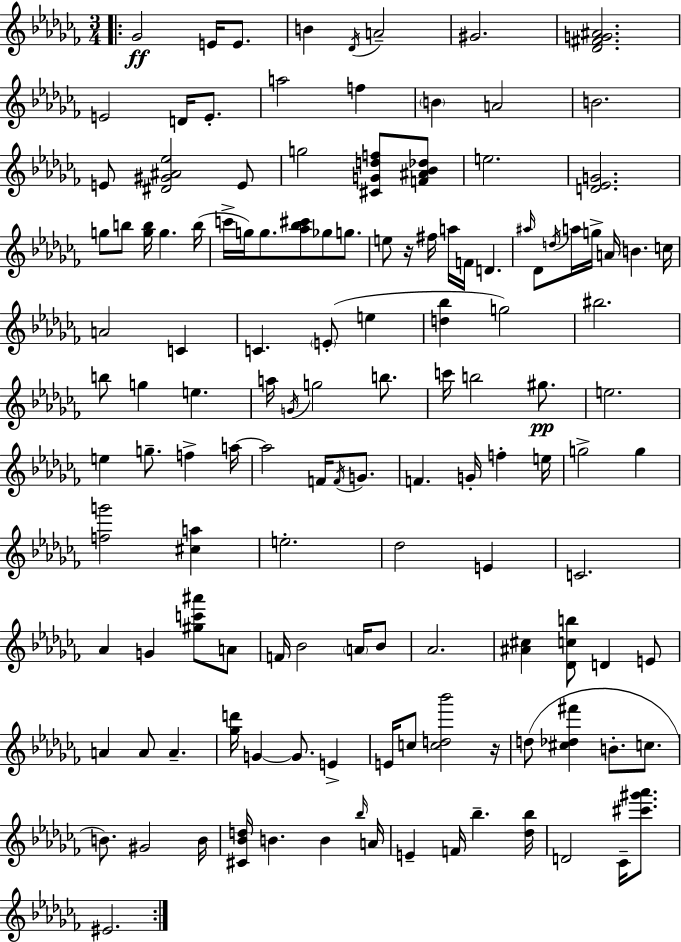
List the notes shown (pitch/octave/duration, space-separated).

Gb4/h E4/s E4/e. B4/q {Db4/s} A4/h G#4/h. [Db4,F#4,G4,A#4]/h. E4/h D4/s E4/e. A5/h F5/q B4/q A4/h B4/h. E4/e [D#4,G#4,A#4,Eb5]/h E4/e G5/h [C#4,G4,D5,F5]/e [F4,A#4,Bb4,Db5]/e E5/h. [D4,Eb4,G4]/h. G5/e B5/e [G5,B5]/s G5/q. B5/s C6/s G5/s G5/e. [Ab5,Bb5,C#6]/e Gb5/e G5/e. E5/e R/s F#5/s A5/s F4/s D4/q. {A#5/s} Db4/e {D5/s} A5/s G5/s A4/s B4/q. C5/s A4/h C4/q C4/q. E4/e E5/q [D5,Bb5]/q G5/h B#5/h. B5/e G5/q E5/q. A5/s {G4/s} G5/h B5/e. C6/s B5/h G#5/e. E5/h. E5/q G5/e. F5/q A5/s A5/h F4/s {F4/s} G4/e. F4/q. G4/s F5/q E5/s G5/h G5/q [F5,G6]/h [C#5,A5]/q E5/h. Db5/h E4/q C4/h. Ab4/q G4/q [G#5,C6,A#6]/e A4/e F4/s Bb4/h A4/s Bb4/e Ab4/h. [A#4,C#5]/q [Db4,C5,B5]/e D4/q E4/e A4/q A4/e A4/q. [Gb5,D6]/s G4/q G4/e. E4/q E4/s C5/e [C5,D5,Bb6]/h R/s D5/e [C#5,Db5,F#6]/q B4/e. C5/e. B4/e. G#4/h B4/s [C#4,Bb4,D5]/s B4/q. B4/q {Bb5/s} A4/s E4/q F4/s Bb5/q. [Db5,Bb5]/s D4/h Cb4/s [C#6,G#6,Ab6]/e. E#4/h.